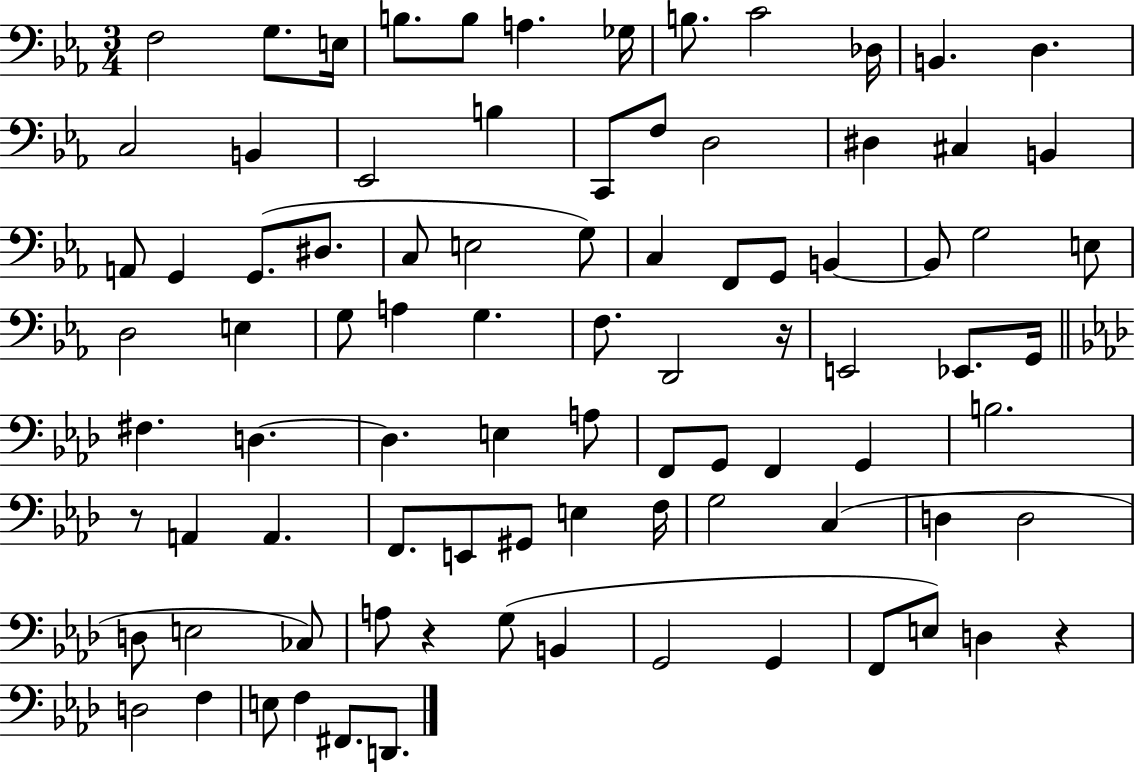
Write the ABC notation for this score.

X:1
T:
M:3/4
L:1/8
K:Eb clef=bass
F,4 G,3/2 =E,/2 | =B,3/2 =B, =A,3 _G,/2 | =B,3/2 C4 _D,/2 | =B,,3 D,3 |
C,4 =B,,2 | E,,4 =B,2 | C,, F, D,4 | ^D,2 ^C,2 =B,,2 |
=A,, G,,2 (G,,3/2 ^D,3/2 | C, =E,4 G,) | C,2 F,, G,, =B,,2- | =B,, G,4 =E, |
D,4 =E,2 | G, =A,2 G,3 | F,3/2 D,,4 z/2 | =E,,4 _E,,3/2 G,,/2 ||
K:Ab clef=bass
^F,3 =D,3- | =D,3 =E,2 =A, | F,, G,, F,,2 G,,2 | =B,6 |
z =A,,2 =A,,3 | F,,3/2 =E,, ^G,, =E,2 F,/2 | G,4 (C,2 | =D,2 =D,4 |
=D, =E,4 _C,) | =A, z2 (G, =B,,2 | G,,4 G,,2 | F,, =E,) =D,2 z2 |
=D,4 F,2 | =E, F,2 ^F,,3/2 =D,,3/2 |]